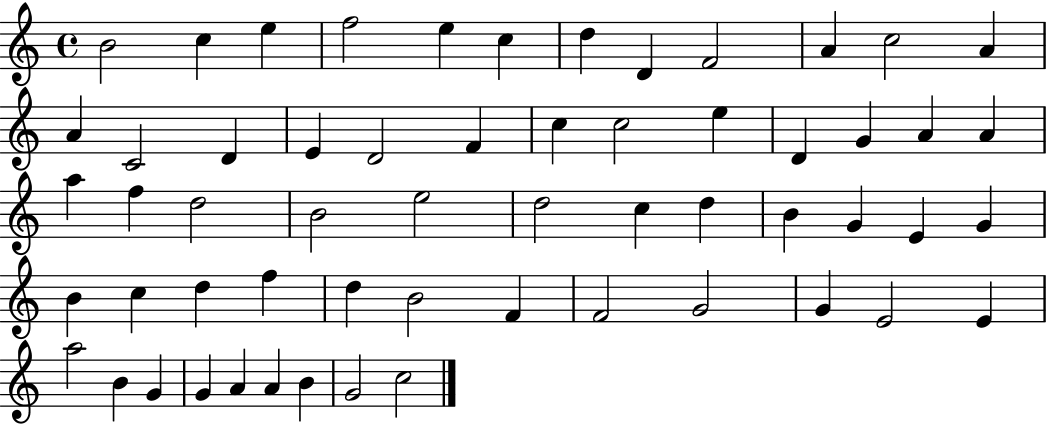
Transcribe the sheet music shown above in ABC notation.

X:1
T:
M:C
L:1/8
K:C
B4 c2 e2 | f4 e2 c2 | d2 D2 F4 | A2 c4 A2 |
A2 C4 D2 | E2 D4 F2 | c2 c4 e2 | D2 G2 A2 A2 |
a2 f2 d4 | B4 e4 | d4 c2 d2 | B2 G2 E2 G2 |
B2 c2 d2 f2 | d2 B4 F2 | F4 G4 | G2 E4 E2 |
a4 B2 G2 | G2 A2 A2 B2 | G4 c4 |]